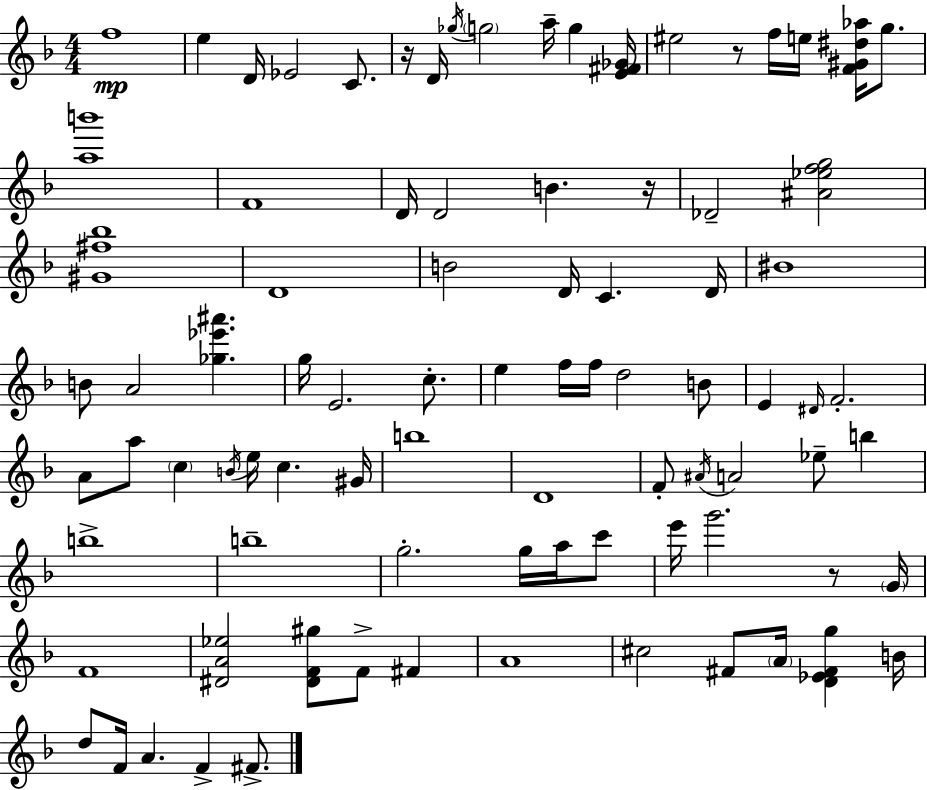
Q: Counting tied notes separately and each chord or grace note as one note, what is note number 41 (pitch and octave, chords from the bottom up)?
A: B4